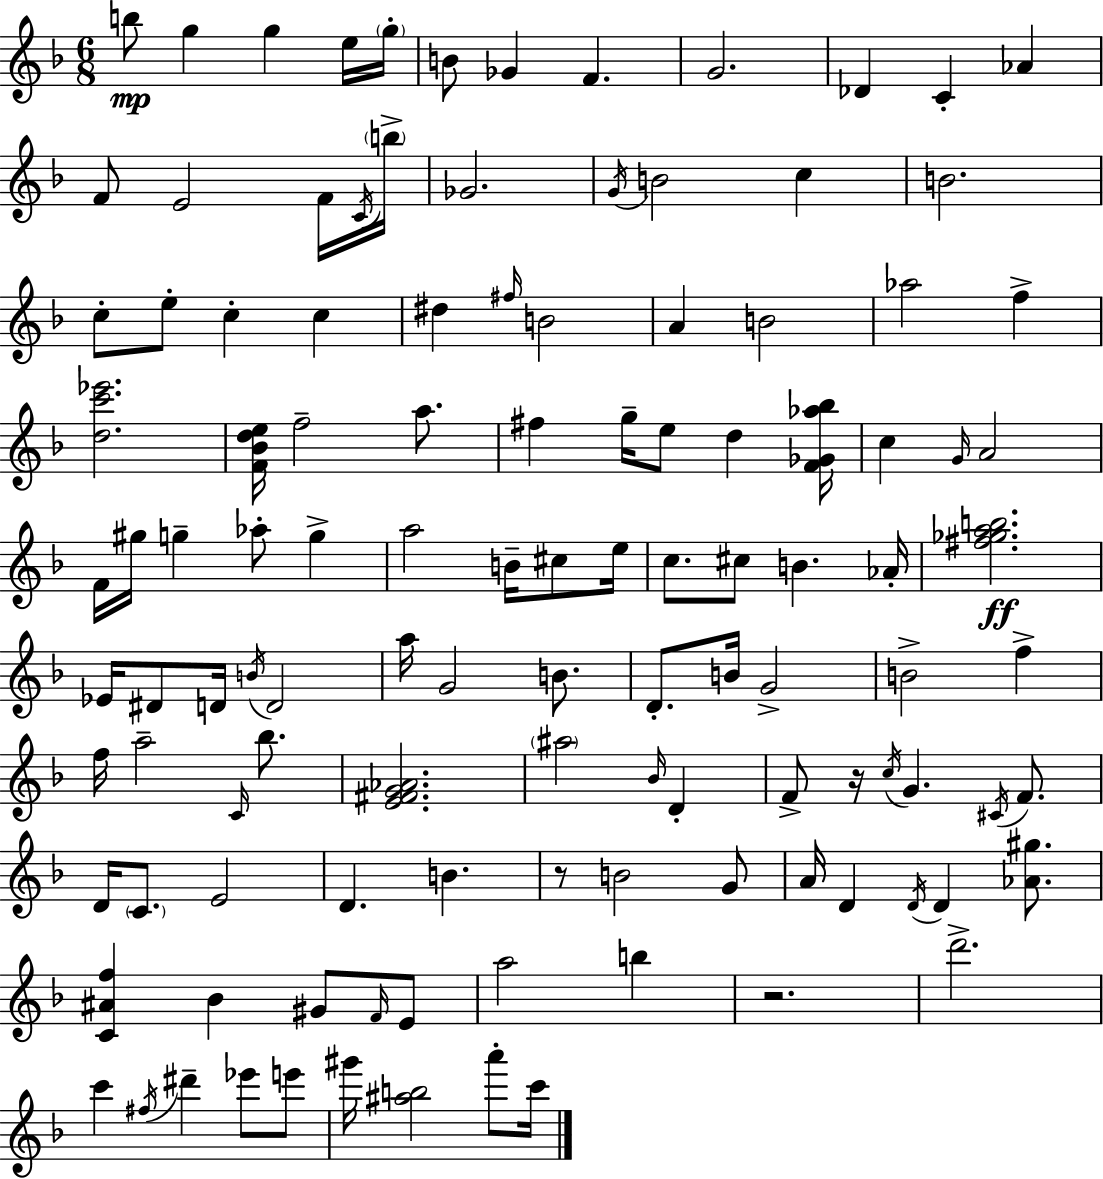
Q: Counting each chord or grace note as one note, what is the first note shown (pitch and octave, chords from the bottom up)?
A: B5